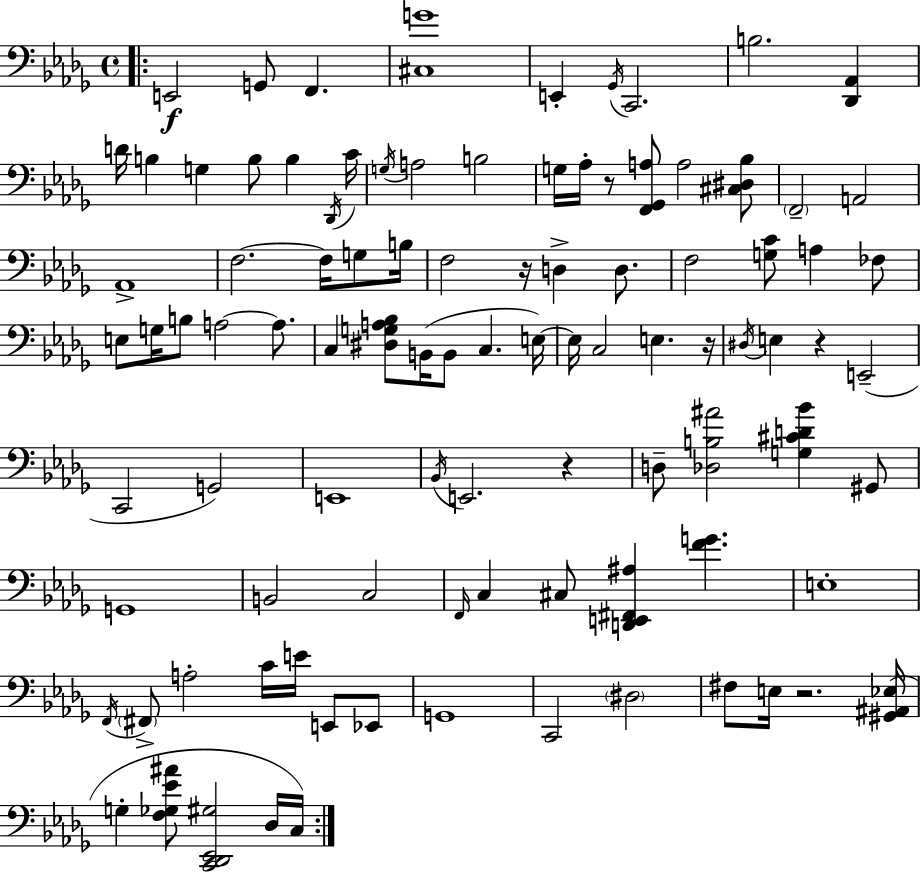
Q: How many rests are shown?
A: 6